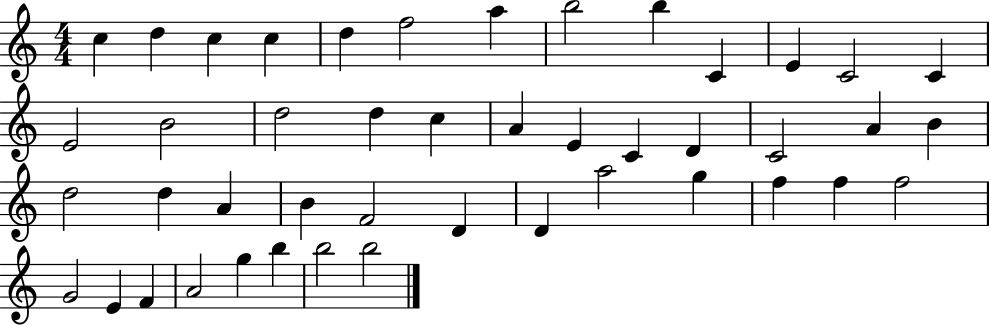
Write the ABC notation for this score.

X:1
T:
M:4/4
L:1/8
K:C
c2 d2 c2 c2 | d2 f4 a2 | b4 b2 C2 | E2 C4 C2 |
E4 B4 | d4 d2 c2 | A2 E2 C2 D2 | C4 A2 B2 |
d4 d2 A2 | B2 F4 D2 | D2 a4 g2 | f2 f2 f4 |
G4 E2 F2 | A4 g2 b2 | b4 b4 |]